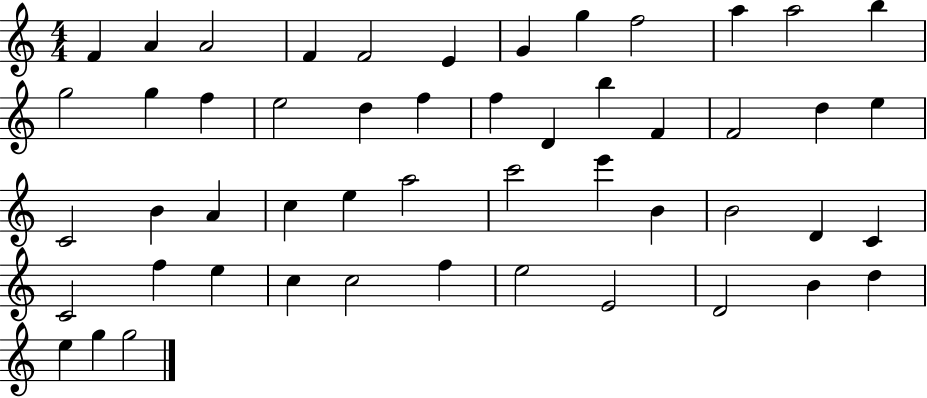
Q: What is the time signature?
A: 4/4